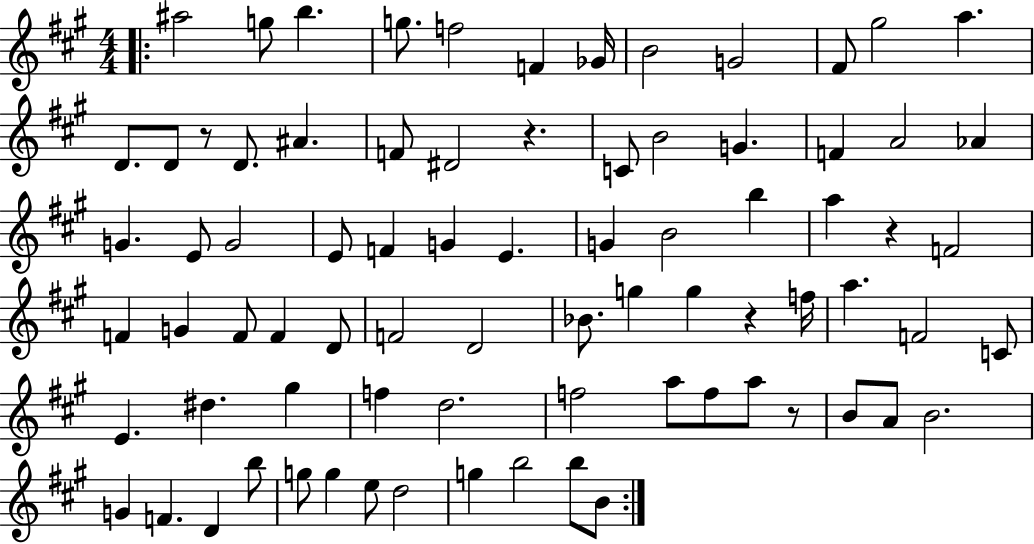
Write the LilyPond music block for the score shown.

{
  \clef treble
  \numericTimeSignature
  \time 4/4
  \key a \major
  \repeat volta 2 { \bar ".|:" ais''2 g''8 b''4. | g''8. f''2 f'4 ges'16 | b'2 g'2 | fis'8 gis''2 a''4. | \break d'8. d'8 r8 d'8. ais'4. | f'8 dis'2 r4. | c'8 b'2 g'4. | f'4 a'2 aes'4 | \break g'4. e'8 g'2 | e'8 f'4 g'4 e'4. | g'4 b'2 b''4 | a''4 r4 f'2 | \break f'4 g'4 f'8 f'4 d'8 | f'2 d'2 | bes'8. g''4 g''4 r4 f''16 | a''4. f'2 c'8 | \break e'4. dis''4. gis''4 | f''4 d''2. | f''2 a''8 f''8 a''8 r8 | b'8 a'8 b'2. | \break g'4 f'4. d'4 b''8 | g''8 g''4 e''8 d''2 | g''4 b''2 b''8 b'8 | }
}